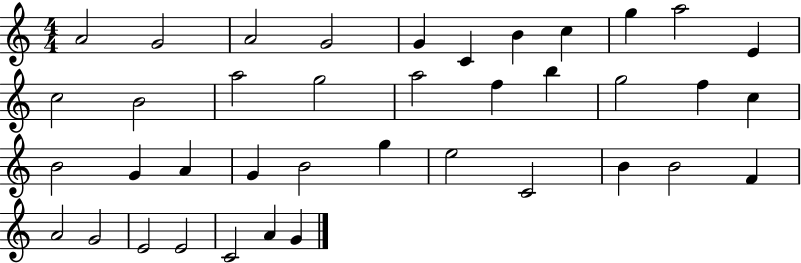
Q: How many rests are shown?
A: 0